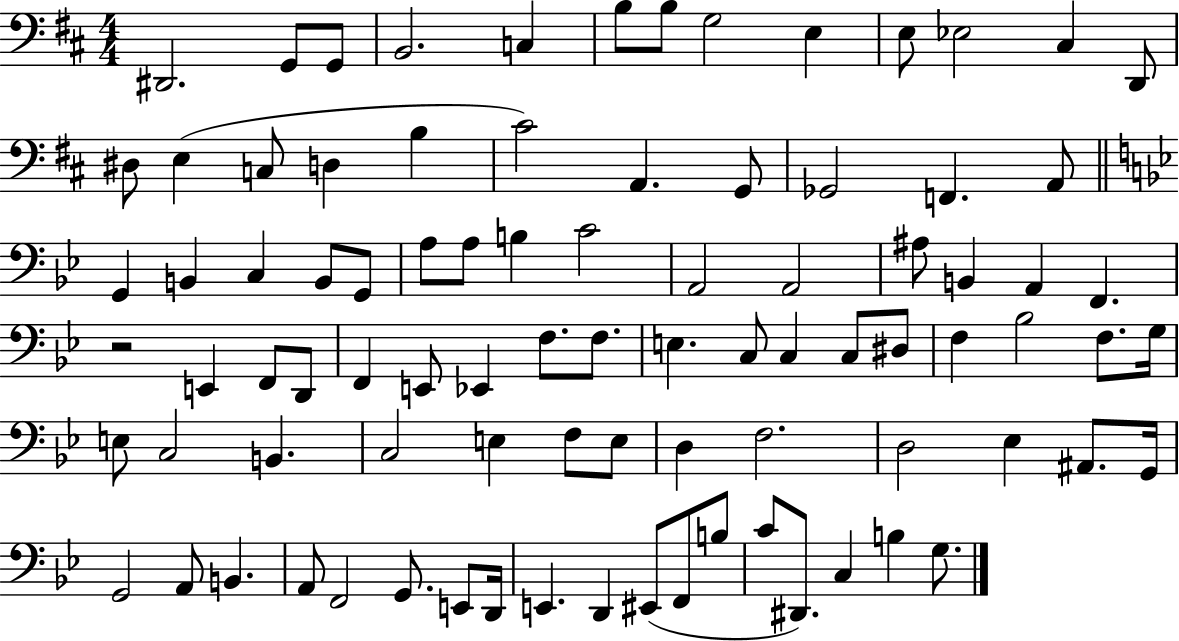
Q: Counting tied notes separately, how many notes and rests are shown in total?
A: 88